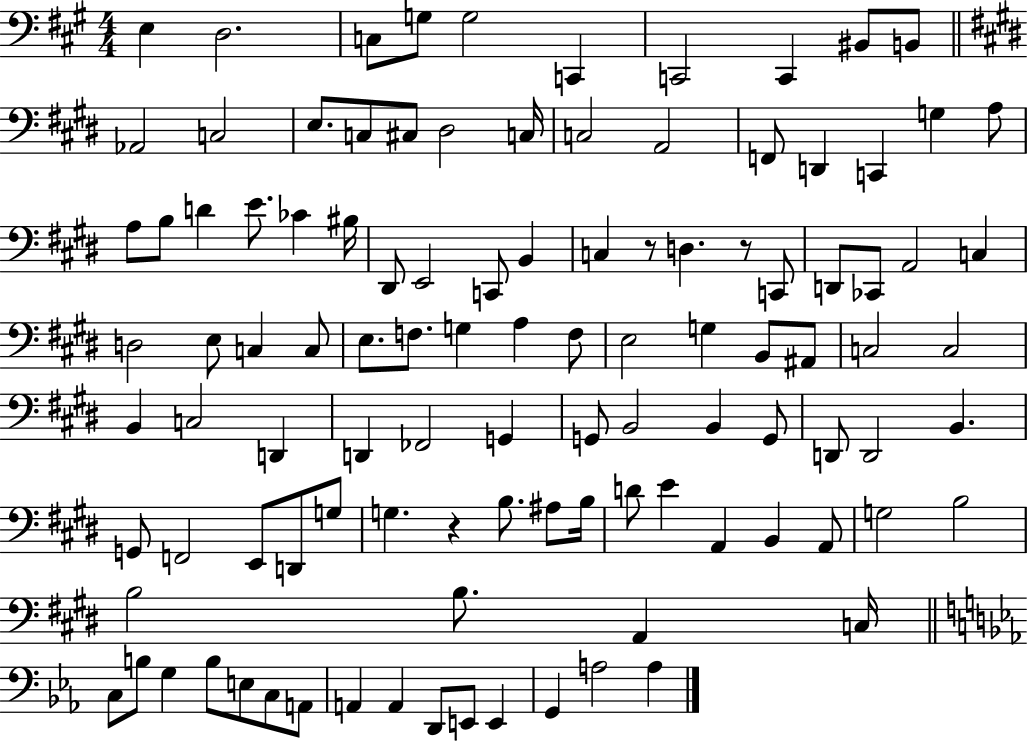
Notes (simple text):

E3/q D3/h. C3/e G3/e G3/h C2/q C2/h C2/q B#2/e B2/e Ab2/h C3/h E3/e. C3/e C#3/e D#3/h C3/s C3/h A2/h F2/e D2/q C2/q G3/q A3/e A3/e B3/e D4/q E4/e. Cb4/q B#3/s D#2/e E2/h C2/e B2/q C3/q R/e D3/q. R/e C2/e D2/e Cb2/e A2/h C3/q D3/h E3/e C3/q C3/e E3/e. F3/e. G3/q A3/q F3/e E3/h G3/q B2/e A#2/e C3/h C3/h B2/q C3/h D2/q D2/q Fb2/h G2/q G2/e B2/h B2/q G2/e D2/e D2/h B2/q. G2/e F2/h E2/e D2/e G3/e G3/q. R/q B3/e. A#3/e B3/s D4/e E4/q A2/q B2/q A2/e G3/h B3/h B3/h B3/e. A2/q C3/s C3/e B3/e G3/q B3/e E3/e C3/e A2/e A2/q A2/q D2/e E2/e E2/q G2/q A3/h A3/q